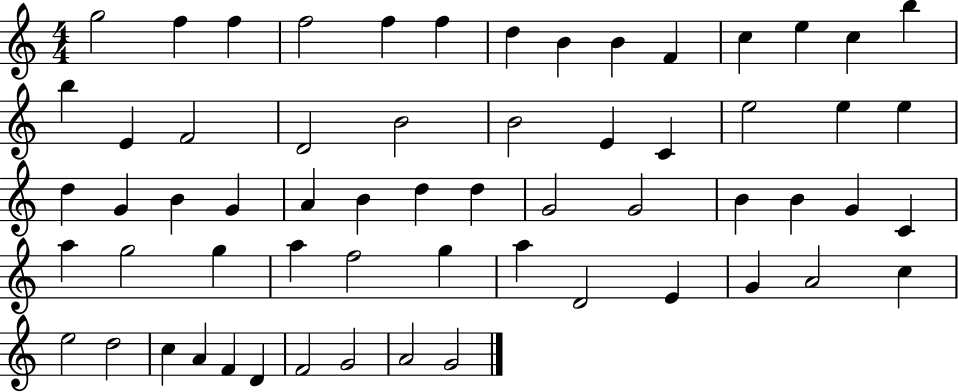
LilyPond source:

{
  \clef treble
  \numericTimeSignature
  \time 4/4
  \key c \major
  g''2 f''4 f''4 | f''2 f''4 f''4 | d''4 b'4 b'4 f'4 | c''4 e''4 c''4 b''4 | \break b''4 e'4 f'2 | d'2 b'2 | b'2 e'4 c'4 | e''2 e''4 e''4 | \break d''4 g'4 b'4 g'4 | a'4 b'4 d''4 d''4 | g'2 g'2 | b'4 b'4 g'4 c'4 | \break a''4 g''2 g''4 | a''4 f''2 g''4 | a''4 d'2 e'4 | g'4 a'2 c''4 | \break e''2 d''2 | c''4 a'4 f'4 d'4 | f'2 g'2 | a'2 g'2 | \break \bar "|."
}